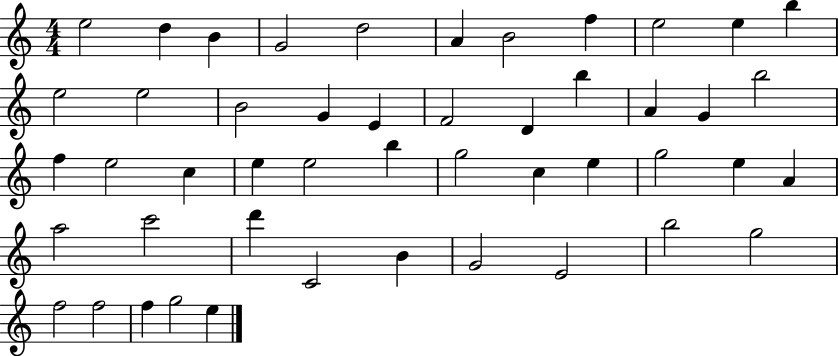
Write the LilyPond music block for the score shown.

{
  \clef treble
  \numericTimeSignature
  \time 4/4
  \key c \major
  e''2 d''4 b'4 | g'2 d''2 | a'4 b'2 f''4 | e''2 e''4 b''4 | \break e''2 e''2 | b'2 g'4 e'4 | f'2 d'4 b''4 | a'4 g'4 b''2 | \break f''4 e''2 c''4 | e''4 e''2 b''4 | g''2 c''4 e''4 | g''2 e''4 a'4 | \break a''2 c'''2 | d'''4 c'2 b'4 | g'2 e'2 | b''2 g''2 | \break f''2 f''2 | f''4 g''2 e''4 | \bar "|."
}